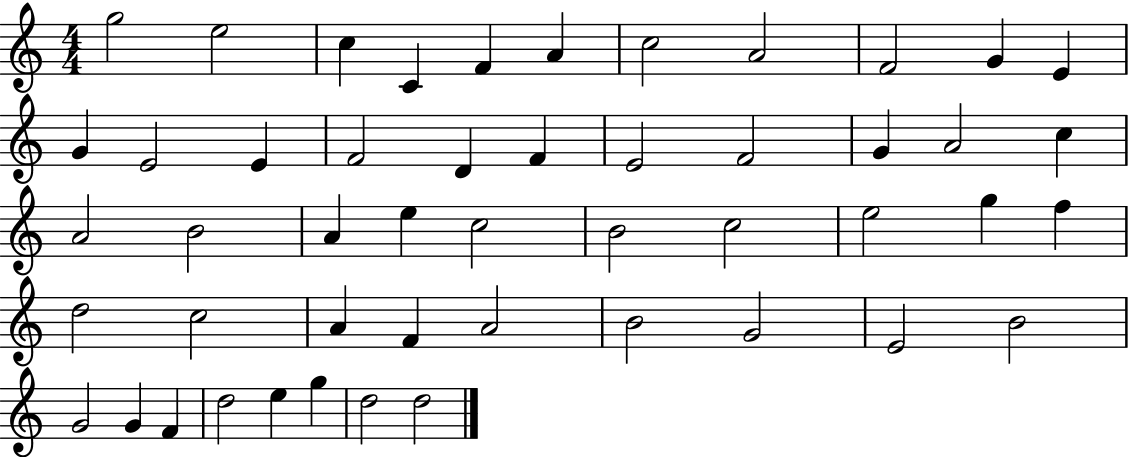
G5/h E5/h C5/q C4/q F4/q A4/q C5/h A4/h F4/h G4/q E4/q G4/q E4/h E4/q F4/h D4/q F4/q E4/h F4/h G4/q A4/h C5/q A4/h B4/h A4/q E5/q C5/h B4/h C5/h E5/h G5/q F5/q D5/h C5/h A4/q F4/q A4/h B4/h G4/h E4/h B4/h G4/h G4/q F4/q D5/h E5/q G5/q D5/h D5/h